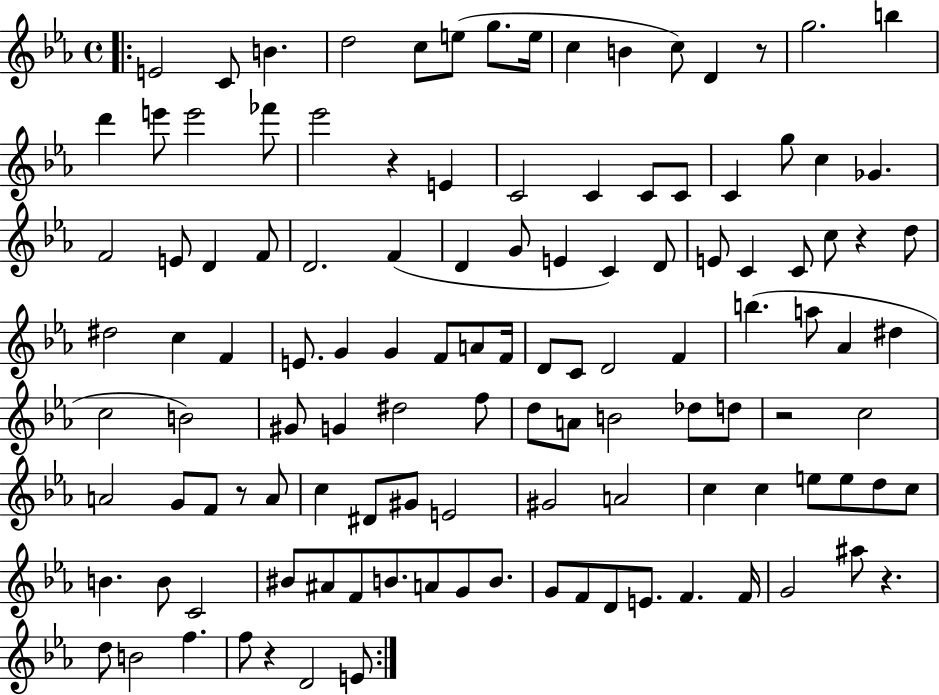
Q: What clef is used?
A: treble